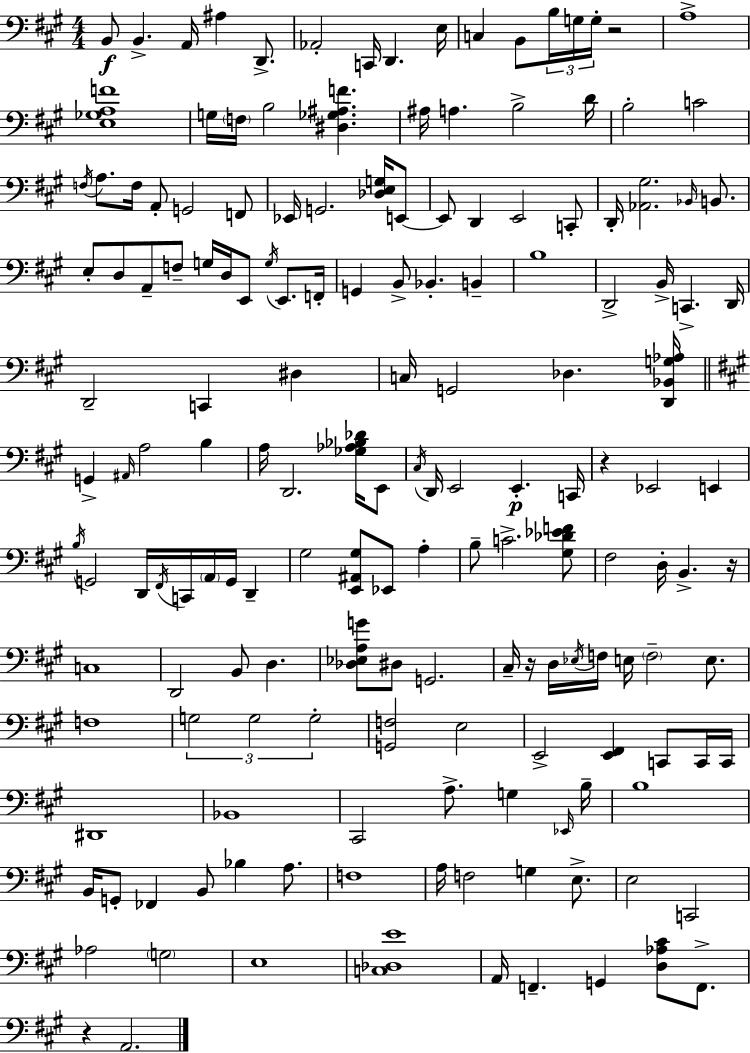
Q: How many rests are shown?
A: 5